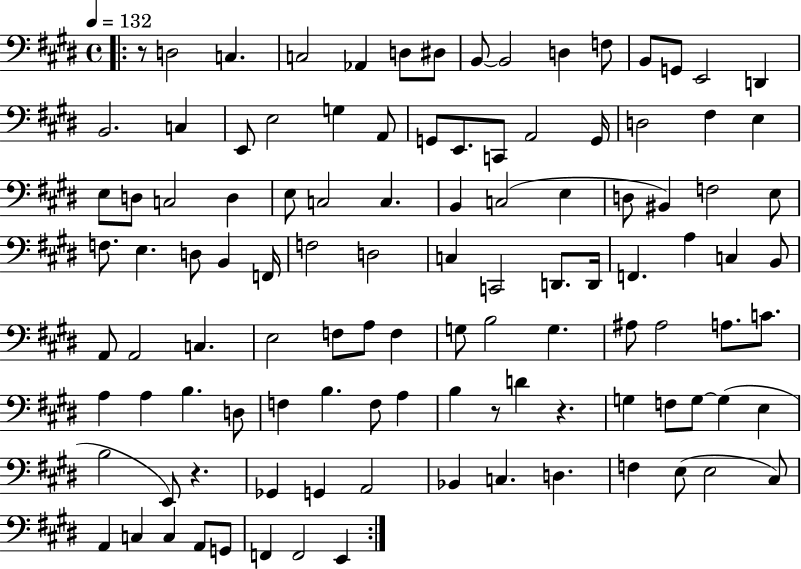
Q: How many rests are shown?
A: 4